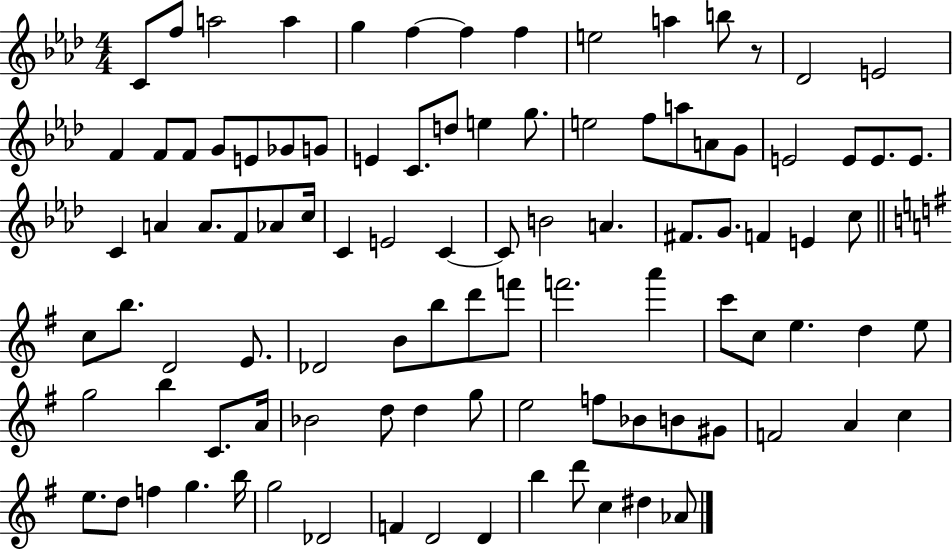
{
  \clef treble
  \numericTimeSignature
  \time 4/4
  \key aes \major
  c'8 f''8 a''2 a''4 | g''4 f''4~ f''4 f''4 | e''2 a''4 b''8 r8 | des'2 e'2 | \break f'4 f'8 f'8 g'8 e'8 ges'8 g'8 | e'4 c'8. d''8 e''4 g''8. | e''2 f''8 a''8 a'8 g'8 | e'2 e'8 e'8. e'8. | \break c'4 a'4 a'8. f'8 aes'8 c''16 | c'4 e'2 c'4~ | c'8 b'2 a'4. | fis'8. g'8. f'4 e'4 c''8 | \break \bar "||" \break \key e \minor c''8 b''8. d'2 e'8. | des'2 b'8 b''8 d'''8 f'''8 | f'''2. a'''4 | c'''8 c''8 e''4. d''4 e''8 | \break g''2 b''4 c'8. a'16 | bes'2 d''8 d''4 g''8 | e''2 f''8 bes'8 b'8 gis'8 | f'2 a'4 c''4 | \break e''8. d''8 f''4 g''4. b''16 | g''2 des'2 | f'4 d'2 d'4 | b''4 d'''8 c''4 dis''4 aes'8 | \break \bar "|."
}